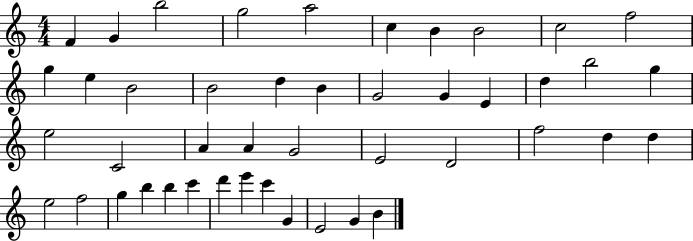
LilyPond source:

{
  \clef treble
  \numericTimeSignature
  \time 4/4
  \key c \major
  f'4 g'4 b''2 | g''2 a''2 | c''4 b'4 b'2 | c''2 f''2 | \break g''4 e''4 b'2 | b'2 d''4 b'4 | g'2 g'4 e'4 | d''4 b''2 g''4 | \break e''2 c'2 | a'4 a'4 g'2 | e'2 d'2 | f''2 d''4 d''4 | \break e''2 f''2 | g''4 b''4 b''4 c'''4 | d'''4 e'''4 c'''4 g'4 | e'2 g'4 b'4 | \break \bar "|."
}